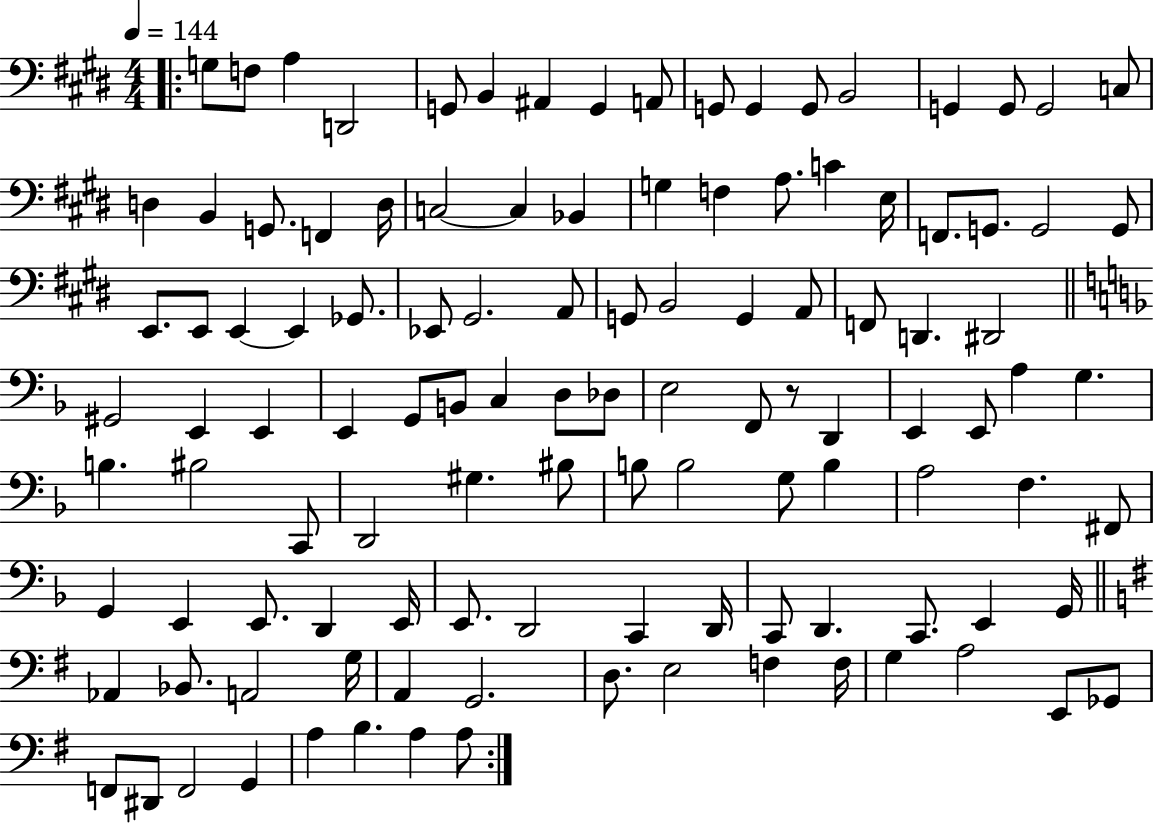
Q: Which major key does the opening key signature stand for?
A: E major